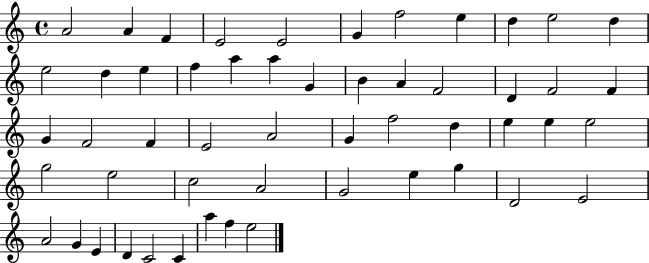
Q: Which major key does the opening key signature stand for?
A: C major